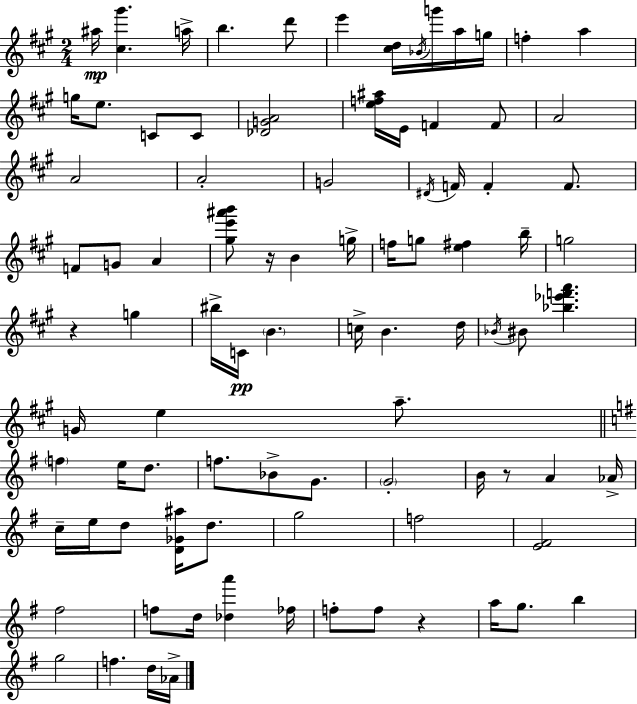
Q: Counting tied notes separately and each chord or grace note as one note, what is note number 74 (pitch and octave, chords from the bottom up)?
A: F5